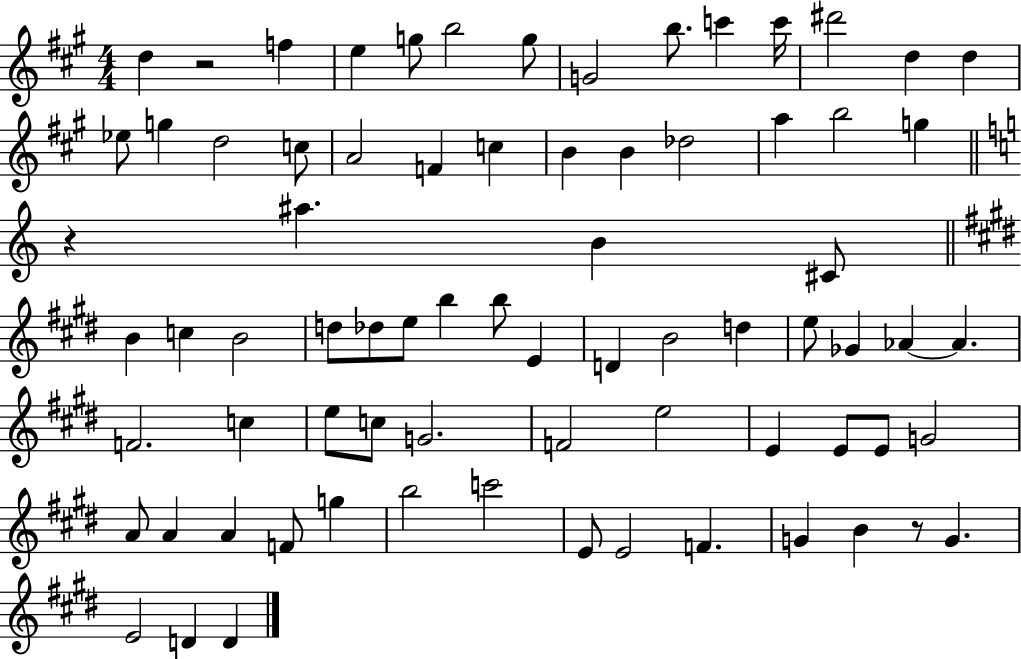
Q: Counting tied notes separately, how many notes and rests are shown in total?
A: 75